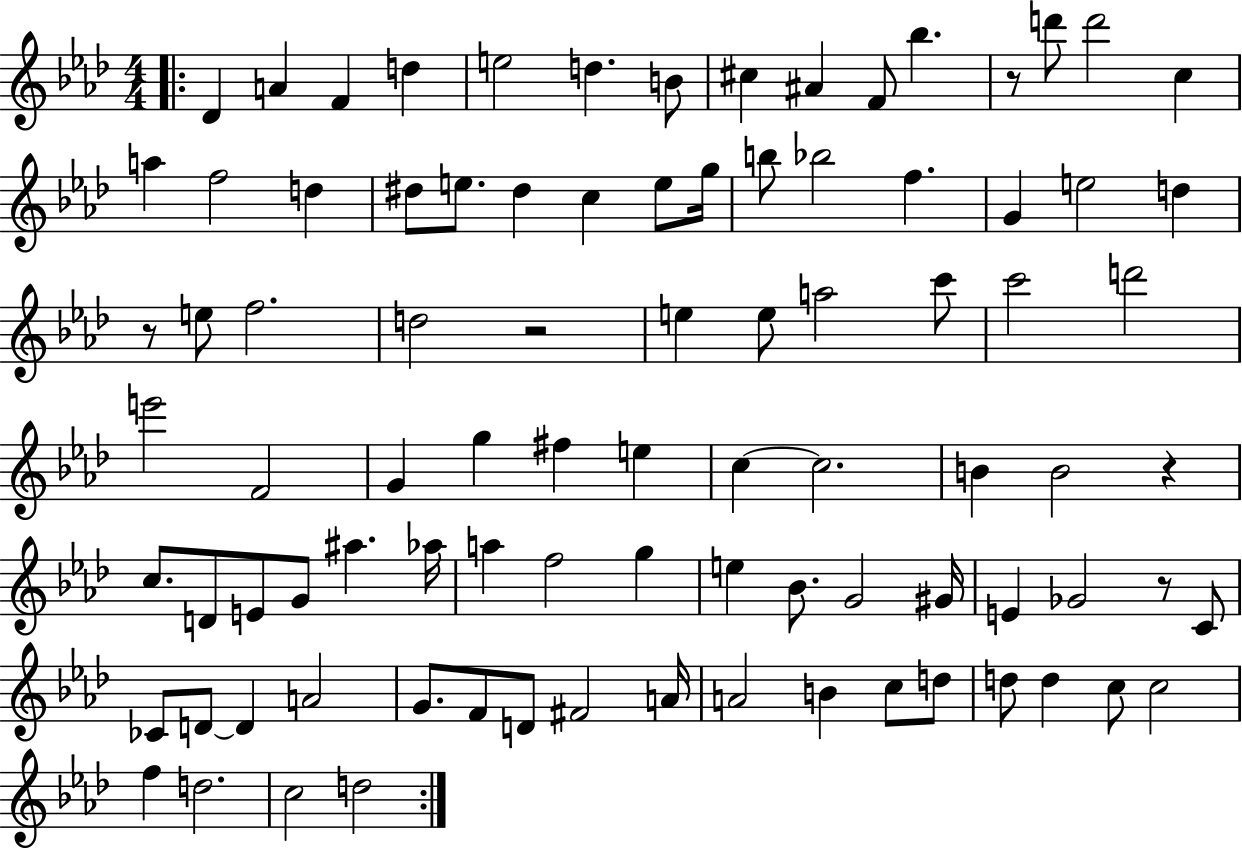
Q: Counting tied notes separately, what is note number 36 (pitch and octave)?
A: C6